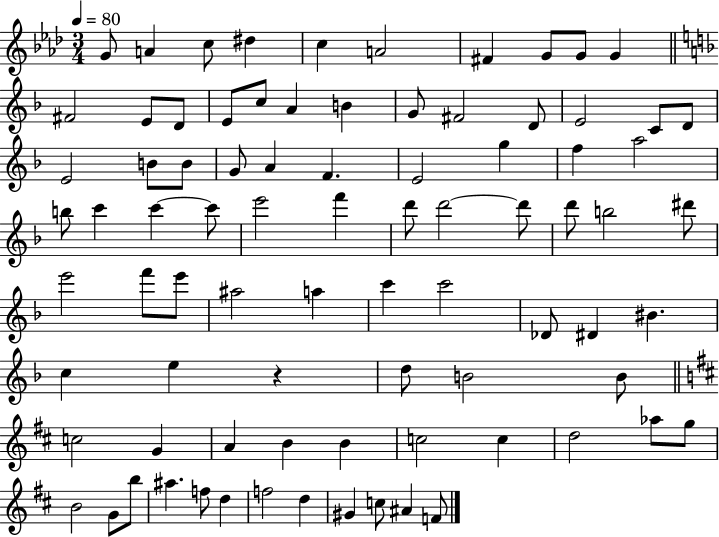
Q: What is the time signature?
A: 3/4